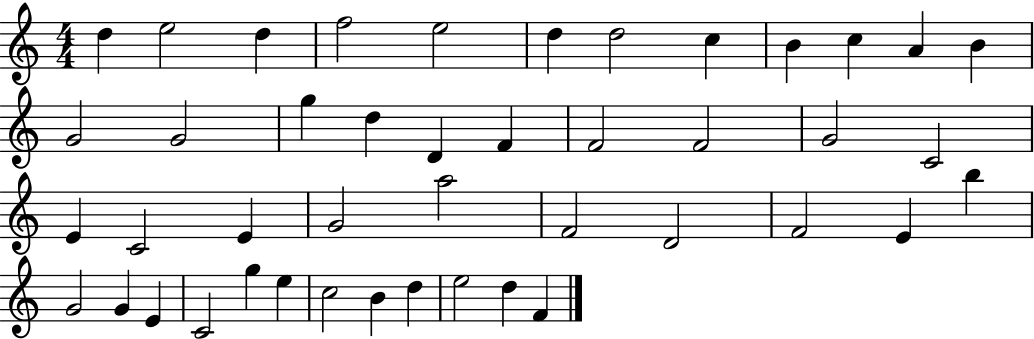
D5/q E5/h D5/q F5/h E5/h D5/q D5/h C5/q B4/q C5/q A4/q B4/q G4/h G4/h G5/q D5/q D4/q F4/q F4/h F4/h G4/h C4/h E4/q C4/h E4/q G4/h A5/h F4/h D4/h F4/h E4/q B5/q G4/h G4/q E4/q C4/h G5/q E5/q C5/h B4/q D5/q E5/h D5/q F4/q